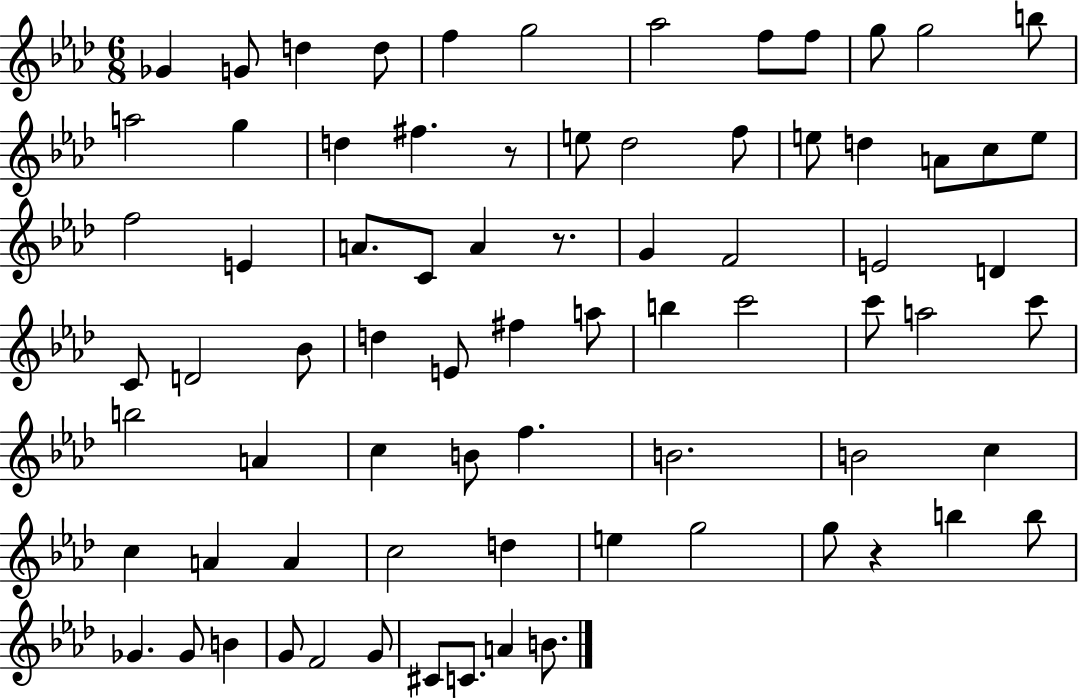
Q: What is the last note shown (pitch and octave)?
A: B4